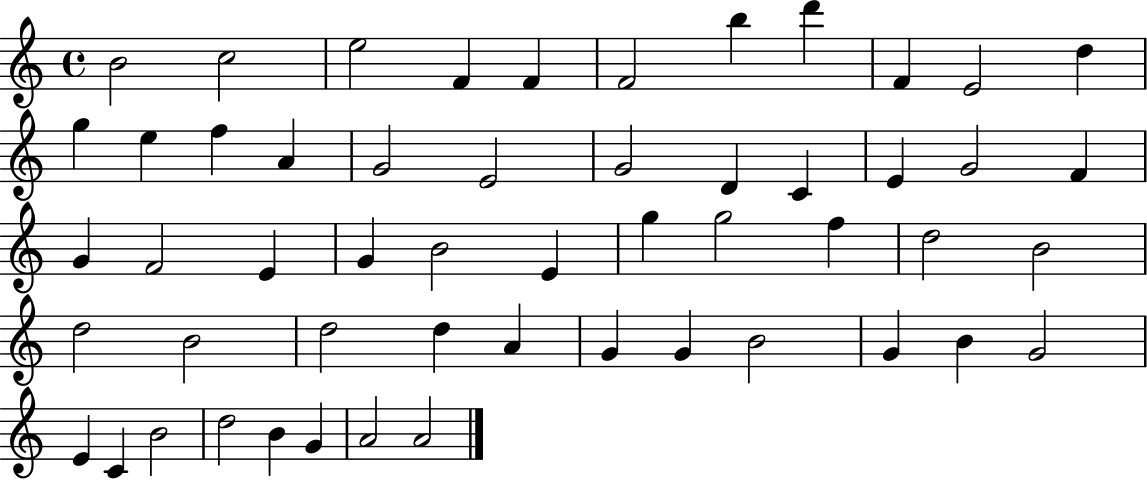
{
  \clef treble
  \time 4/4
  \defaultTimeSignature
  \key c \major
  b'2 c''2 | e''2 f'4 f'4 | f'2 b''4 d'''4 | f'4 e'2 d''4 | \break g''4 e''4 f''4 a'4 | g'2 e'2 | g'2 d'4 c'4 | e'4 g'2 f'4 | \break g'4 f'2 e'4 | g'4 b'2 e'4 | g''4 g''2 f''4 | d''2 b'2 | \break d''2 b'2 | d''2 d''4 a'4 | g'4 g'4 b'2 | g'4 b'4 g'2 | \break e'4 c'4 b'2 | d''2 b'4 g'4 | a'2 a'2 | \bar "|."
}